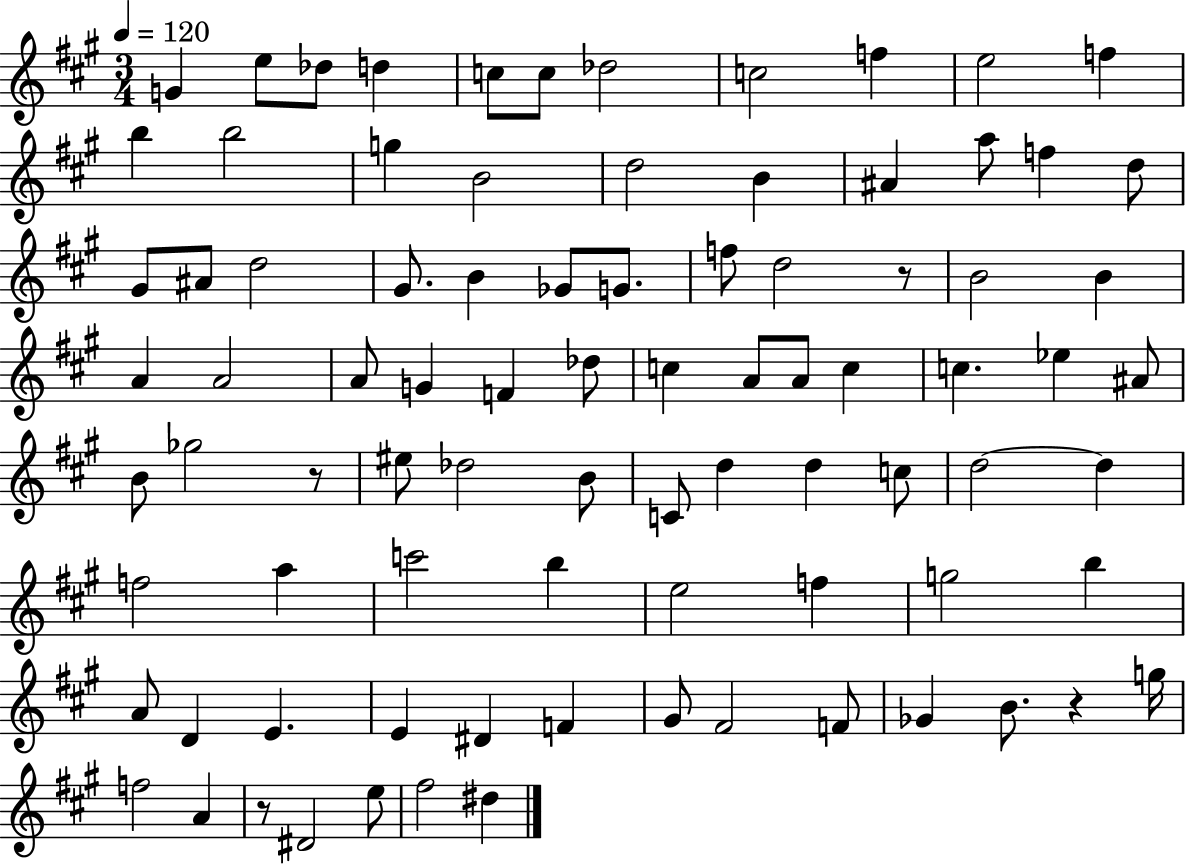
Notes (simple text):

G4/q E5/e Db5/e D5/q C5/e C5/e Db5/h C5/h F5/q E5/h F5/q B5/q B5/h G5/q B4/h D5/h B4/q A#4/q A5/e F5/q D5/e G#4/e A#4/e D5/h G#4/e. B4/q Gb4/e G4/e. F5/e D5/h R/e B4/h B4/q A4/q A4/h A4/e G4/q F4/q Db5/e C5/q A4/e A4/e C5/q C5/q. Eb5/q A#4/e B4/e Gb5/h R/e E#5/e Db5/h B4/e C4/e D5/q D5/q C5/e D5/h D5/q F5/h A5/q C6/h B5/q E5/h F5/q G5/h B5/q A4/e D4/q E4/q. E4/q D#4/q F4/q G#4/e F#4/h F4/e Gb4/q B4/e. R/q G5/s F5/h A4/q R/e D#4/h E5/e F#5/h D#5/q